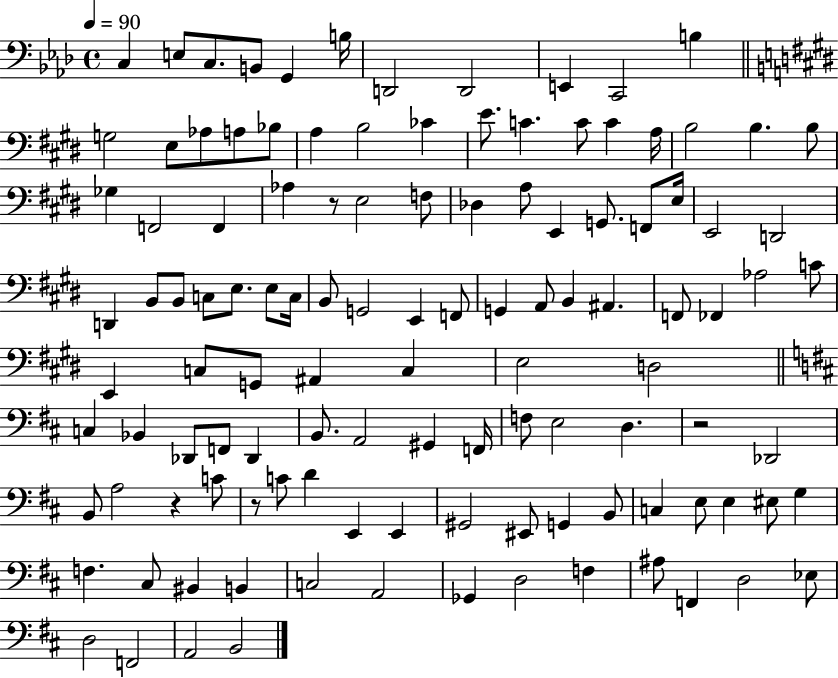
C3/q E3/e C3/e. B2/e G2/q B3/s D2/h D2/h E2/q C2/h B3/q G3/h E3/e Ab3/e A3/e Bb3/e A3/q B3/h Cb4/q E4/e. C4/q. C4/e C4/q A3/s B3/h B3/q. B3/e Gb3/q F2/h F2/q Ab3/q R/e E3/h F3/e Db3/q A3/e E2/q G2/e. F2/e E3/s E2/h D2/h D2/q B2/e B2/e C3/e E3/e. E3/e C3/s B2/e G2/h E2/q F2/e G2/q A2/e B2/q A#2/q. F2/e Fb2/q Ab3/h C4/e E2/q C3/e G2/e A#2/q C3/q E3/h D3/h C3/q Bb2/q Db2/e F2/e Db2/q B2/e. A2/h G#2/q F2/s F3/e E3/h D3/q. R/h Db2/h B2/e A3/h R/q C4/e R/e C4/e D4/q E2/q E2/q G#2/h E#2/e G2/q B2/e C3/q E3/e E3/q E#3/e G3/q F3/q. C#3/e B#2/q B2/q C3/h A2/h Gb2/q D3/h F3/q A#3/e F2/q D3/h Eb3/e D3/h F2/h A2/h B2/h